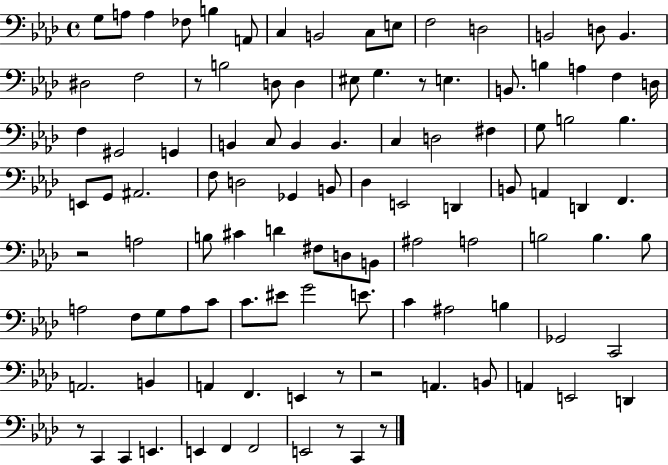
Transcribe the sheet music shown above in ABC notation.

X:1
T:
M:C
L:1/8
K:Ab clef=bass
G, =A, =A,2 _F, =B,2 =A,, | C,2 =B,,4 C, =E, | F,4 =D,4 | =B,,4 =D, =B,,3 |
^D,4 F,4 | z =B,4 =D, =D,2 | ^E, G,3 z =E,3 | =B,,3/2 =B,2 =A,2 F,2 =D,/2 |
F,2 ^G,,4 =G,,2 | =B,,2 C, =B,,2 =B,,3 | C,2 =D,4 ^F,2 | G, =B,4 =B,3 |
=E,, G,, ^A,,6 | F, =D,4 _G,,2 =B,, | D,2 =E,,4 =D,,2 | =B,, =A,,2 =D,,2 F,,3 |
z4 =A,4 | =B, ^C2 =D2 ^F, =D, =B,, | ^A,4 =A,4 | =B,4 =B,3 =B, |
=A,4 F, G, =A, C | C3/2 ^E G4 =E3/2 | C2 ^A,4 =B,2 | _G,,4 C,,4 |
=A,,6 =B,,2 | =A,,2 F,,3 =E,,2 z | z4 =A,,3 =B,, | =A,,2 =E,,4 =D,,2 |
z C,,2 C,,2 =E,,3 | =E,,2 F,,2 F,,4 | =E,,4 z C,,2 z |]